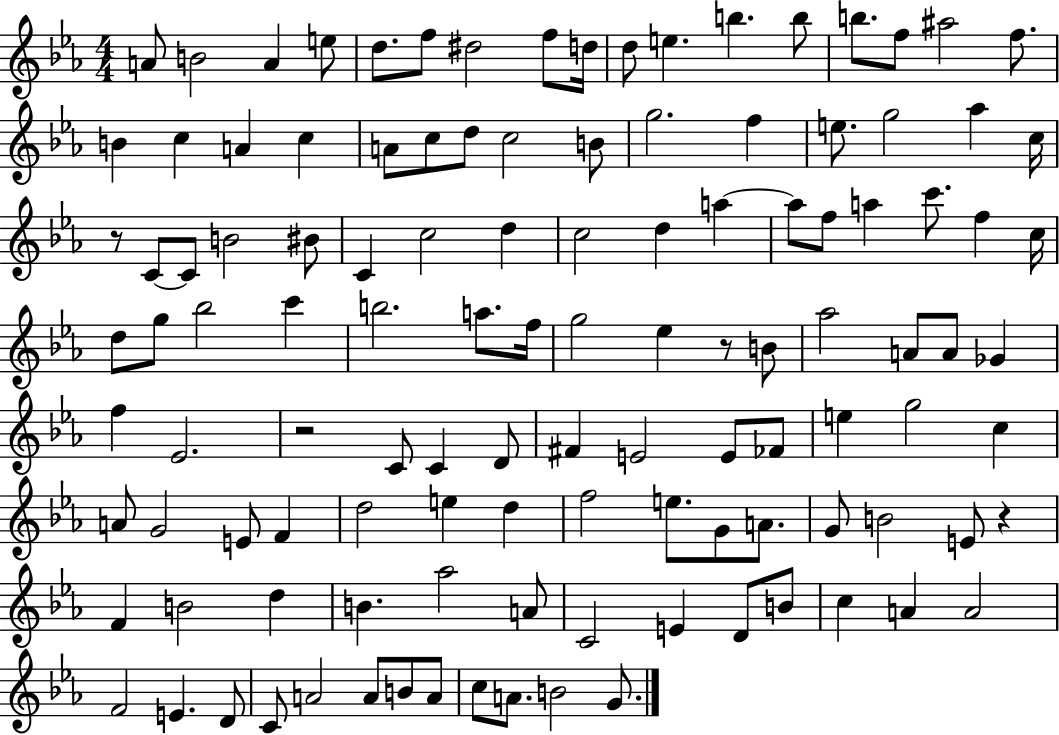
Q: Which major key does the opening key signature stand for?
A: Eb major